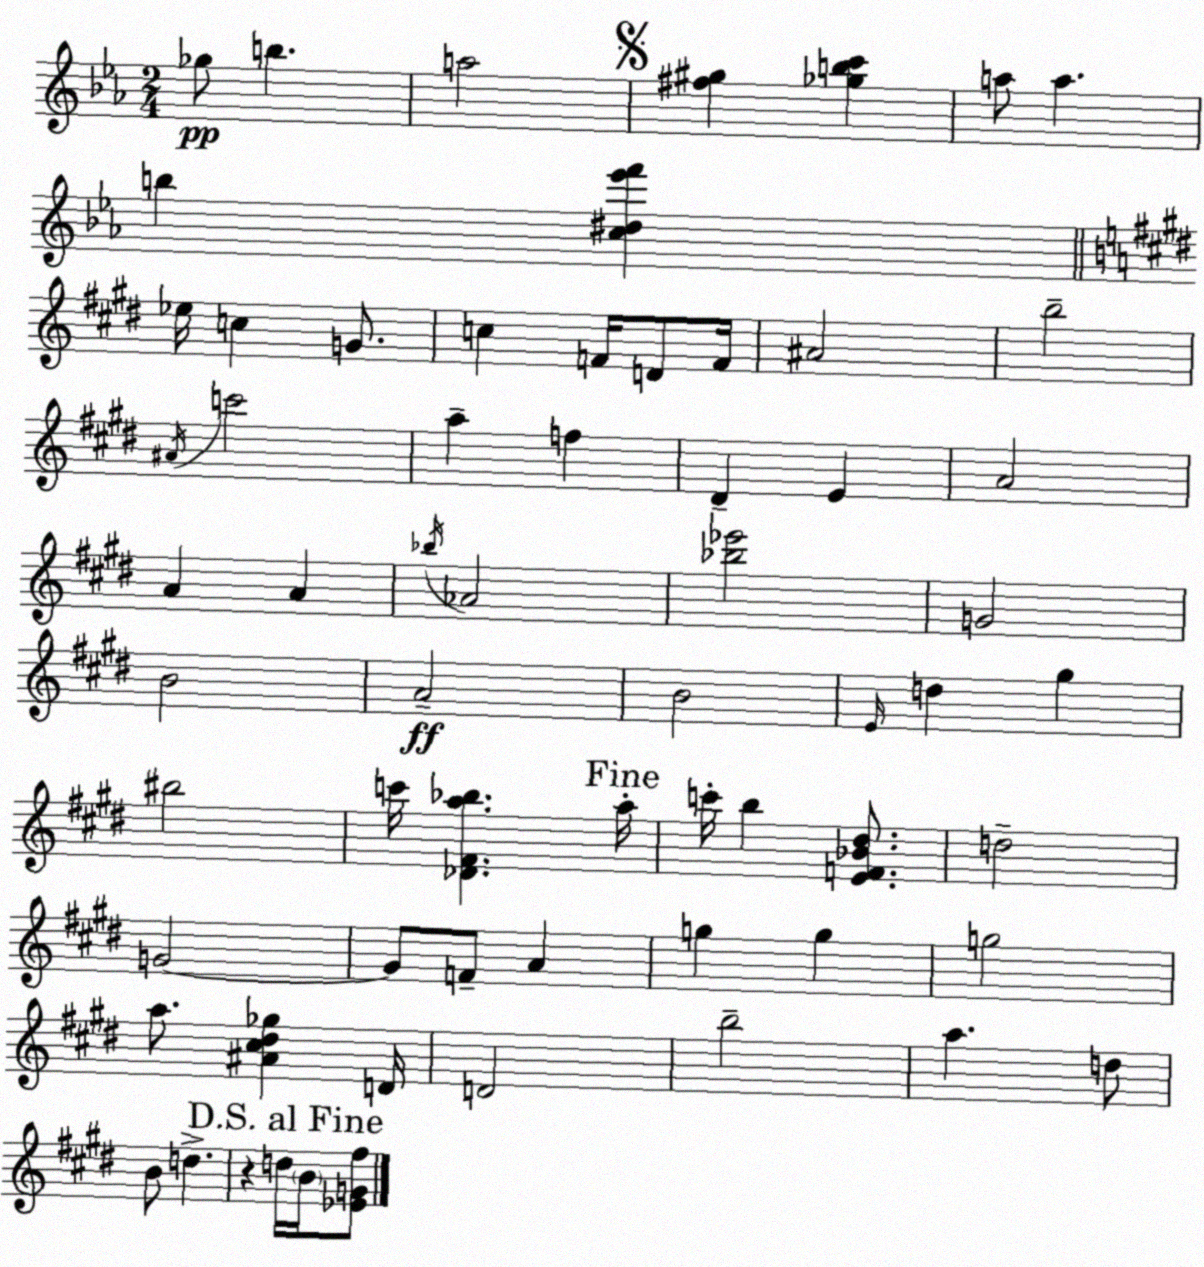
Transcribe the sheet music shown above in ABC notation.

X:1
T:
M:2/4
L:1/8
K:Eb
!pp!_g =b3 | =a4 !segno!| [^f^g]2 [_g=bc']2 | =a =a3 |
=b2 [c^de'f']2 ||
K:E
_e/2 =c2 =G3/2 | =c2 =F/2 =D =F/2 | ^A4 | !tenuto!b4 |
{/^A/2} =c'4 | !tenuto!a2 =f2 | !tenuto!D2 E2 | A4 |
A2 A2 | {/_b/2} _A4 | [_b_e']4 | =G4 |
B4 | !ff!!tenuto!A4 | B4 | {E/2} =d2 g2 |
^b4 | =c'/2 [_DFa_b]3 .a/2 "^Fine"| .=c'/2 b2 [E=F_Bd]3/2 | !tenuto!=d4 |
=G4- | =G !tenuto!=F A2 | =g2 =g2 | =g4 |
a3/2 [^Acd_g]2 =D/2 | =D4 | !tenuto!b4 | a3 =d |
B !accent!=d3 | z2 =d/2 B/2 [_E=Gf] "^D.S. al Fine"|]